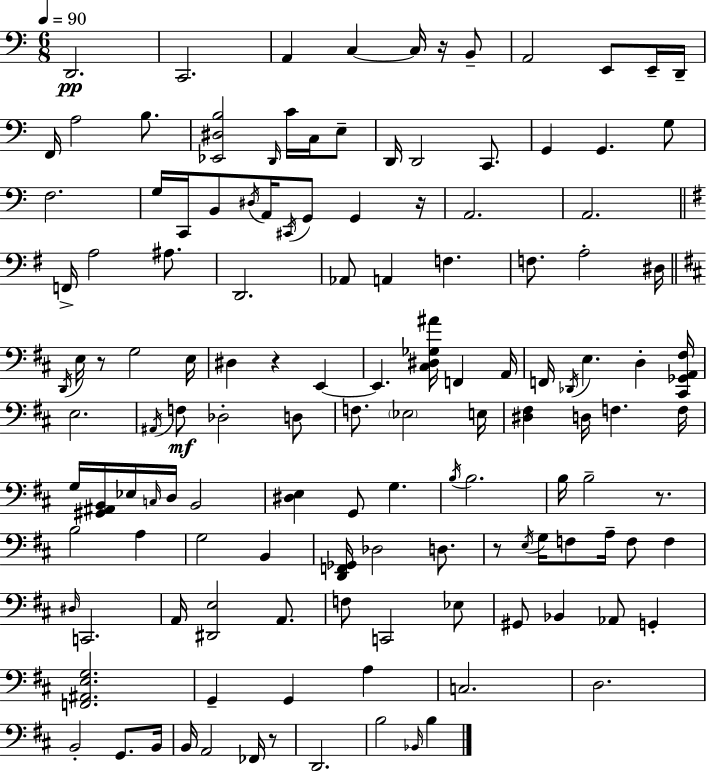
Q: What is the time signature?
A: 6/8